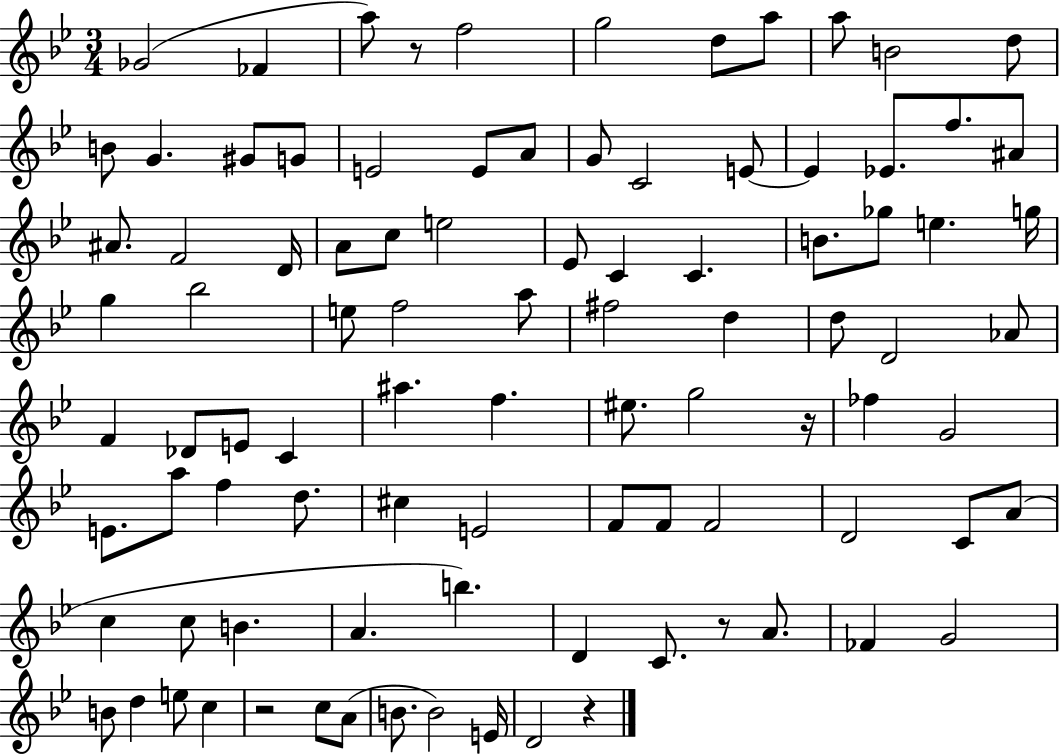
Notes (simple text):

Gb4/h Fb4/q A5/e R/e F5/h G5/h D5/e A5/e A5/e B4/h D5/e B4/e G4/q. G#4/e G4/e E4/h E4/e A4/e G4/e C4/h E4/e E4/q Eb4/e. F5/e. A#4/e A#4/e. F4/h D4/s A4/e C5/e E5/h Eb4/e C4/q C4/q. B4/e. Gb5/e E5/q. G5/s G5/q Bb5/h E5/e F5/h A5/e F#5/h D5/q D5/e D4/h Ab4/e F4/q Db4/e E4/e C4/q A#5/q. F5/q. E#5/e. G5/h R/s Fb5/q G4/h E4/e. A5/e F5/q D5/e. C#5/q E4/h F4/e F4/e F4/h D4/h C4/e A4/e C5/q C5/e B4/q. A4/q. B5/q. D4/q C4/e. R/e A4/e. Fb4/q G4/h B4/e D5/q E5/e C5/q R/h C5/e A4/e B4/e. B4/h E4/s D4/h R/q